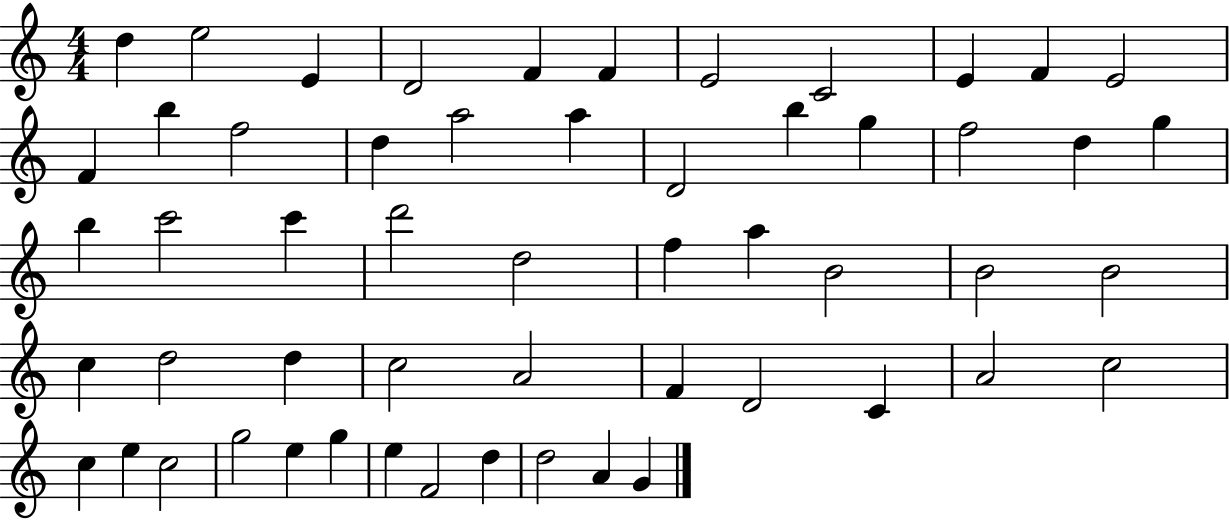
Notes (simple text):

D5/q E5/h E4/q D4/h F4/q F4/q E4/h C4/h E4/q F4/q E4/h F4/q B5/q F5/h D5/q A5/h A5/q D4/h B5/q G5/q F5/h D5/q G5/q B5/q C6/h C6/q D6/h D5/h F5/q A5/q B4/h B4/h B4/h C5/q D5/h D5/q C5/h A4/h F4/q D4/h C4/q A4/h C5/h C5/q E5/q C5/h G5/h E5/q G5/q E5/q F4/h D5/q D5/h A4/q G4/q